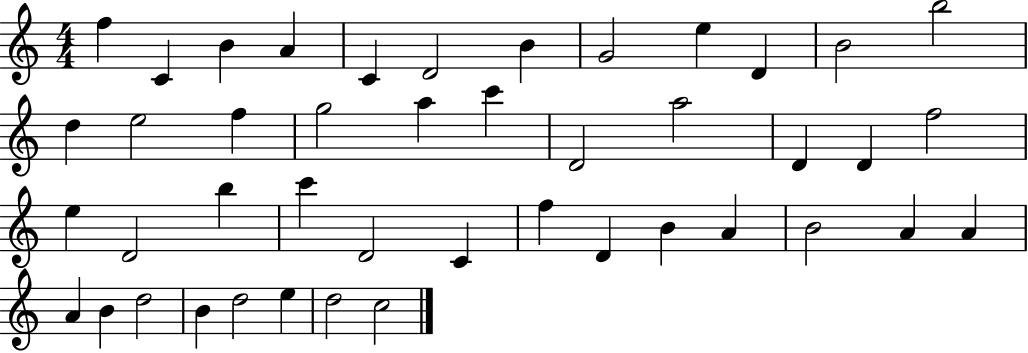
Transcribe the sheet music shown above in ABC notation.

X:1
T:
M:4/4
L:1/8
K:C
f2 C2 B2 A2 | C2 D4 B2 | G4 e2 D2 | B4 b4 |
d2 e4 f2 | g4 a2 c'2 | D4 a4 | D2 D2 f4 |
e2 D4 b2 | c'2 D4 C2 | f2 D2 B2 A2 | B4 A2 A2 |
A2 B2 d4 | B2 d4 e2 | d4 c4 |]